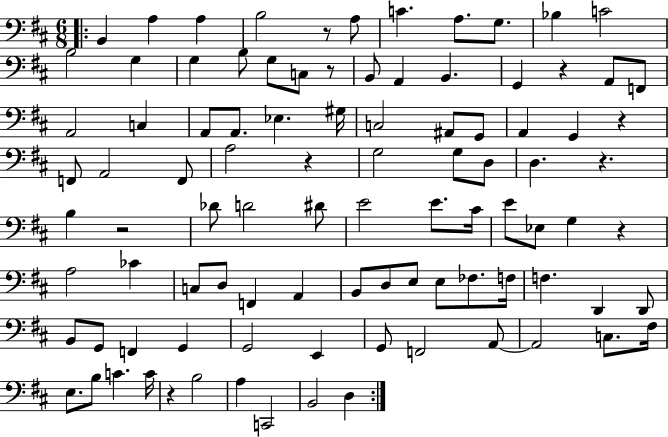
B2/q A3/q A3/q B3/h R/e A3/e C4/q. A3/e. G3/e. Bb3/q C4/h B3/h G3/q G3/q B3/e G3/e C3/e R/e B2/e A2/q B2/q. G2/q R/q A2/e F2/e A2/h C3/q A2/e A2/e. Eb3/q. G#3/s C3/h A#2/e G2/e A2/q G2/q R/q F2/e A2/h F2/e A3/h R/q G3/h G3/e D3/e D3/q. R/q. B3/q R/h Db4/e D4/h D#4/e E4/h E4/e. C#4/s E4/e Eb3/e G3/q R/q A3/h Cb4/q C3/e D3/e F2/q A2/q B2/e D3/e E3/e E3/e Fb3/e. F3/s F3/q. D2/q D2/e B2/e G2/e F2/q G2/q G2/h E2/q G2/e F2/h A2/e A2/h C3/e. F#3/s E3/e. B3/e C4/q. C4/s R/q B3/h A3/q C2/h B2/h D3/q